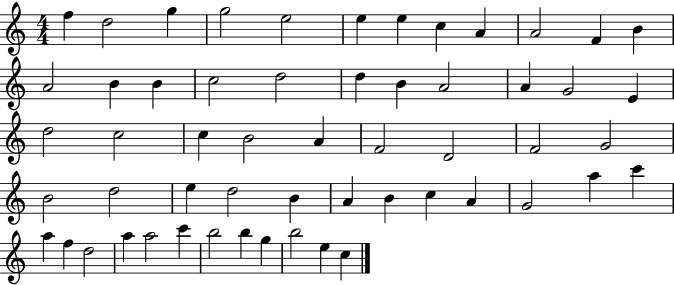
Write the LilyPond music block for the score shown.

{
  \clef treble
  \numericTimeSignature
  \time 4/4
  \key c \major
  f''4 d''2 g''4 | g''2 e''2 | e''4 e''4 c''4 a'4 | a'2 f'4 b'4 | \break a'2 b'4 b'4 | c''2 d''2 | d''4 b'4 a'2 | a'4 g'2 e'4 | \break d''2 c''2 | c''4 b'2 a'4 | f'2 d'2 | f'2 g'2 | \break b'2 d''2 | e''4 d''2 b'4 | a'4 b'4 c''4 a'4 | g'2 a''4 c'''4 | \break a''4 f''4 d''2 | a''4 a''2 c'''4 | b''2 b''4 g''4 | b''2 e''4 c''4 | \break \bar "|."
}